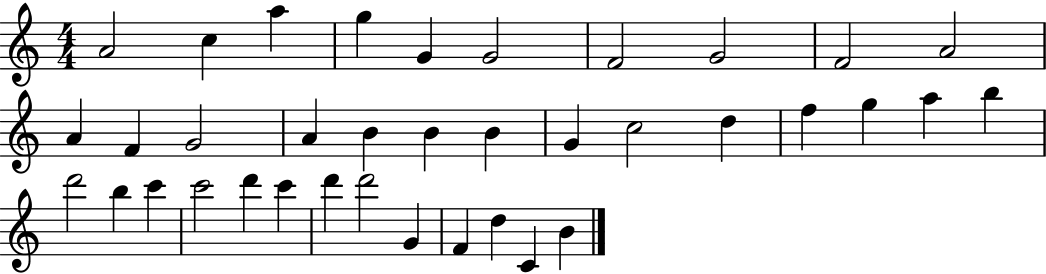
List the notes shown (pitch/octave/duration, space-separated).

A4/h C5/q A5/q G5/q G4/q G4/h F4/h G4/h F4/h A4/h A4/q F4/q G4/h A4/q B4/q B4/q B4/q G4/q C5/h D5/q F5/q G5/q A5/q B5/q D6/h B5/q C6/q C6/h D6/q C6/q D6/q D6/h G4/q F4/q D5/q C4/q B4/q